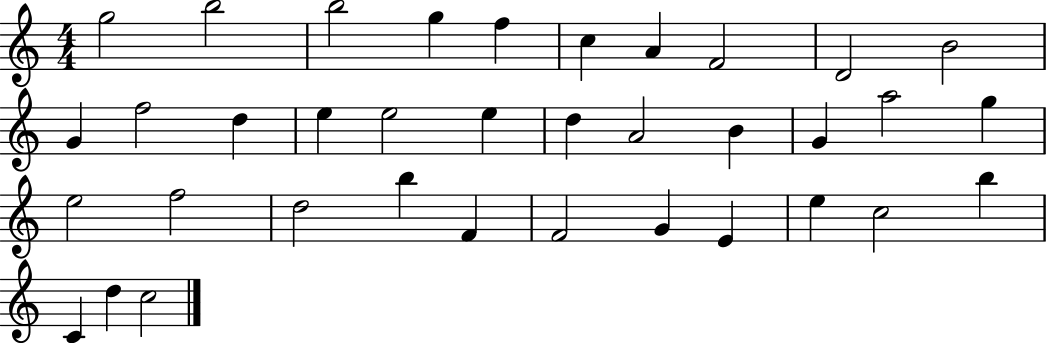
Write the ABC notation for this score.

X:1
T:
M:4/4
L:1/8
K:C
g4 b4 | b4 g2 f2 | c2 A2 F4 | D4 B4 |
G2 f4 d2 | e2 e4 e2 | d2 A4 B2 | G2 a4 g2 |
e4 f4 | d4 b2 F2 | F4 G2 E2 | e2 c4 b2 |
C2 d2 c4 |]